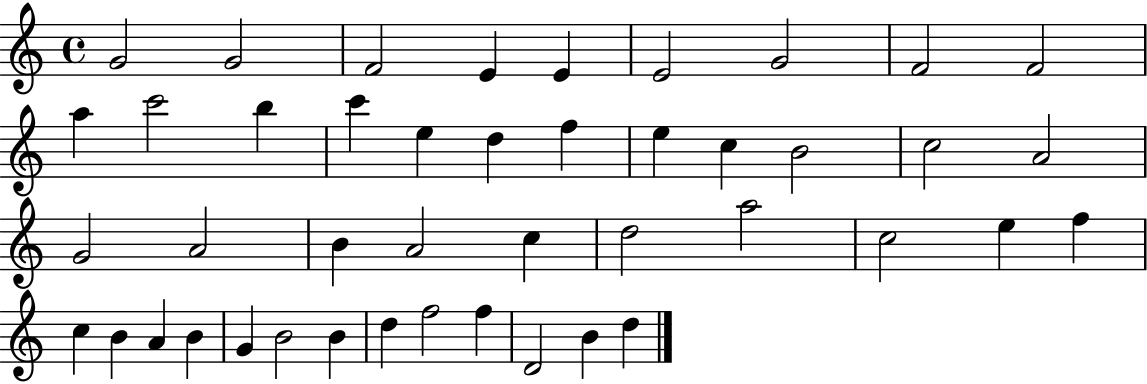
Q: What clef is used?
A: treble